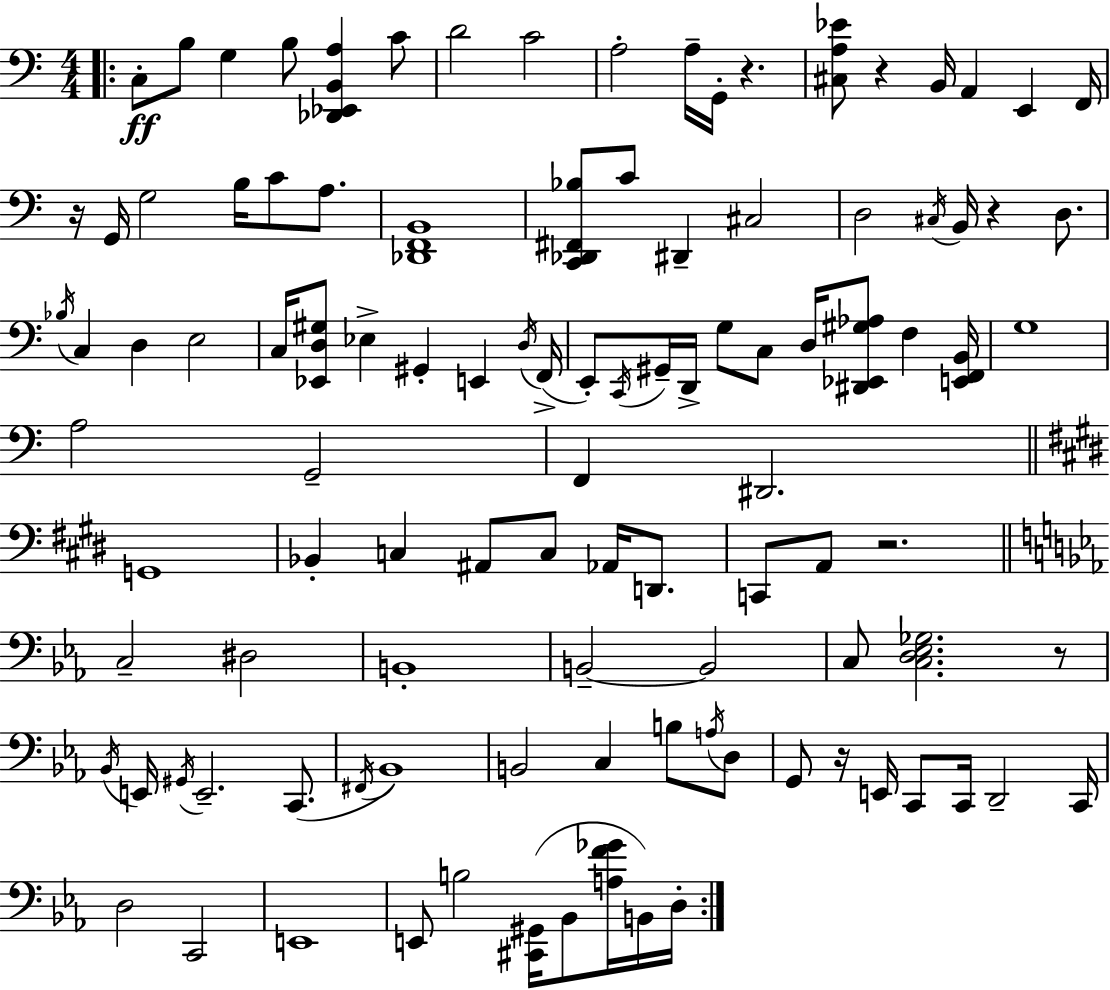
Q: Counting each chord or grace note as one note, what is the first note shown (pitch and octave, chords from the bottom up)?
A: C3